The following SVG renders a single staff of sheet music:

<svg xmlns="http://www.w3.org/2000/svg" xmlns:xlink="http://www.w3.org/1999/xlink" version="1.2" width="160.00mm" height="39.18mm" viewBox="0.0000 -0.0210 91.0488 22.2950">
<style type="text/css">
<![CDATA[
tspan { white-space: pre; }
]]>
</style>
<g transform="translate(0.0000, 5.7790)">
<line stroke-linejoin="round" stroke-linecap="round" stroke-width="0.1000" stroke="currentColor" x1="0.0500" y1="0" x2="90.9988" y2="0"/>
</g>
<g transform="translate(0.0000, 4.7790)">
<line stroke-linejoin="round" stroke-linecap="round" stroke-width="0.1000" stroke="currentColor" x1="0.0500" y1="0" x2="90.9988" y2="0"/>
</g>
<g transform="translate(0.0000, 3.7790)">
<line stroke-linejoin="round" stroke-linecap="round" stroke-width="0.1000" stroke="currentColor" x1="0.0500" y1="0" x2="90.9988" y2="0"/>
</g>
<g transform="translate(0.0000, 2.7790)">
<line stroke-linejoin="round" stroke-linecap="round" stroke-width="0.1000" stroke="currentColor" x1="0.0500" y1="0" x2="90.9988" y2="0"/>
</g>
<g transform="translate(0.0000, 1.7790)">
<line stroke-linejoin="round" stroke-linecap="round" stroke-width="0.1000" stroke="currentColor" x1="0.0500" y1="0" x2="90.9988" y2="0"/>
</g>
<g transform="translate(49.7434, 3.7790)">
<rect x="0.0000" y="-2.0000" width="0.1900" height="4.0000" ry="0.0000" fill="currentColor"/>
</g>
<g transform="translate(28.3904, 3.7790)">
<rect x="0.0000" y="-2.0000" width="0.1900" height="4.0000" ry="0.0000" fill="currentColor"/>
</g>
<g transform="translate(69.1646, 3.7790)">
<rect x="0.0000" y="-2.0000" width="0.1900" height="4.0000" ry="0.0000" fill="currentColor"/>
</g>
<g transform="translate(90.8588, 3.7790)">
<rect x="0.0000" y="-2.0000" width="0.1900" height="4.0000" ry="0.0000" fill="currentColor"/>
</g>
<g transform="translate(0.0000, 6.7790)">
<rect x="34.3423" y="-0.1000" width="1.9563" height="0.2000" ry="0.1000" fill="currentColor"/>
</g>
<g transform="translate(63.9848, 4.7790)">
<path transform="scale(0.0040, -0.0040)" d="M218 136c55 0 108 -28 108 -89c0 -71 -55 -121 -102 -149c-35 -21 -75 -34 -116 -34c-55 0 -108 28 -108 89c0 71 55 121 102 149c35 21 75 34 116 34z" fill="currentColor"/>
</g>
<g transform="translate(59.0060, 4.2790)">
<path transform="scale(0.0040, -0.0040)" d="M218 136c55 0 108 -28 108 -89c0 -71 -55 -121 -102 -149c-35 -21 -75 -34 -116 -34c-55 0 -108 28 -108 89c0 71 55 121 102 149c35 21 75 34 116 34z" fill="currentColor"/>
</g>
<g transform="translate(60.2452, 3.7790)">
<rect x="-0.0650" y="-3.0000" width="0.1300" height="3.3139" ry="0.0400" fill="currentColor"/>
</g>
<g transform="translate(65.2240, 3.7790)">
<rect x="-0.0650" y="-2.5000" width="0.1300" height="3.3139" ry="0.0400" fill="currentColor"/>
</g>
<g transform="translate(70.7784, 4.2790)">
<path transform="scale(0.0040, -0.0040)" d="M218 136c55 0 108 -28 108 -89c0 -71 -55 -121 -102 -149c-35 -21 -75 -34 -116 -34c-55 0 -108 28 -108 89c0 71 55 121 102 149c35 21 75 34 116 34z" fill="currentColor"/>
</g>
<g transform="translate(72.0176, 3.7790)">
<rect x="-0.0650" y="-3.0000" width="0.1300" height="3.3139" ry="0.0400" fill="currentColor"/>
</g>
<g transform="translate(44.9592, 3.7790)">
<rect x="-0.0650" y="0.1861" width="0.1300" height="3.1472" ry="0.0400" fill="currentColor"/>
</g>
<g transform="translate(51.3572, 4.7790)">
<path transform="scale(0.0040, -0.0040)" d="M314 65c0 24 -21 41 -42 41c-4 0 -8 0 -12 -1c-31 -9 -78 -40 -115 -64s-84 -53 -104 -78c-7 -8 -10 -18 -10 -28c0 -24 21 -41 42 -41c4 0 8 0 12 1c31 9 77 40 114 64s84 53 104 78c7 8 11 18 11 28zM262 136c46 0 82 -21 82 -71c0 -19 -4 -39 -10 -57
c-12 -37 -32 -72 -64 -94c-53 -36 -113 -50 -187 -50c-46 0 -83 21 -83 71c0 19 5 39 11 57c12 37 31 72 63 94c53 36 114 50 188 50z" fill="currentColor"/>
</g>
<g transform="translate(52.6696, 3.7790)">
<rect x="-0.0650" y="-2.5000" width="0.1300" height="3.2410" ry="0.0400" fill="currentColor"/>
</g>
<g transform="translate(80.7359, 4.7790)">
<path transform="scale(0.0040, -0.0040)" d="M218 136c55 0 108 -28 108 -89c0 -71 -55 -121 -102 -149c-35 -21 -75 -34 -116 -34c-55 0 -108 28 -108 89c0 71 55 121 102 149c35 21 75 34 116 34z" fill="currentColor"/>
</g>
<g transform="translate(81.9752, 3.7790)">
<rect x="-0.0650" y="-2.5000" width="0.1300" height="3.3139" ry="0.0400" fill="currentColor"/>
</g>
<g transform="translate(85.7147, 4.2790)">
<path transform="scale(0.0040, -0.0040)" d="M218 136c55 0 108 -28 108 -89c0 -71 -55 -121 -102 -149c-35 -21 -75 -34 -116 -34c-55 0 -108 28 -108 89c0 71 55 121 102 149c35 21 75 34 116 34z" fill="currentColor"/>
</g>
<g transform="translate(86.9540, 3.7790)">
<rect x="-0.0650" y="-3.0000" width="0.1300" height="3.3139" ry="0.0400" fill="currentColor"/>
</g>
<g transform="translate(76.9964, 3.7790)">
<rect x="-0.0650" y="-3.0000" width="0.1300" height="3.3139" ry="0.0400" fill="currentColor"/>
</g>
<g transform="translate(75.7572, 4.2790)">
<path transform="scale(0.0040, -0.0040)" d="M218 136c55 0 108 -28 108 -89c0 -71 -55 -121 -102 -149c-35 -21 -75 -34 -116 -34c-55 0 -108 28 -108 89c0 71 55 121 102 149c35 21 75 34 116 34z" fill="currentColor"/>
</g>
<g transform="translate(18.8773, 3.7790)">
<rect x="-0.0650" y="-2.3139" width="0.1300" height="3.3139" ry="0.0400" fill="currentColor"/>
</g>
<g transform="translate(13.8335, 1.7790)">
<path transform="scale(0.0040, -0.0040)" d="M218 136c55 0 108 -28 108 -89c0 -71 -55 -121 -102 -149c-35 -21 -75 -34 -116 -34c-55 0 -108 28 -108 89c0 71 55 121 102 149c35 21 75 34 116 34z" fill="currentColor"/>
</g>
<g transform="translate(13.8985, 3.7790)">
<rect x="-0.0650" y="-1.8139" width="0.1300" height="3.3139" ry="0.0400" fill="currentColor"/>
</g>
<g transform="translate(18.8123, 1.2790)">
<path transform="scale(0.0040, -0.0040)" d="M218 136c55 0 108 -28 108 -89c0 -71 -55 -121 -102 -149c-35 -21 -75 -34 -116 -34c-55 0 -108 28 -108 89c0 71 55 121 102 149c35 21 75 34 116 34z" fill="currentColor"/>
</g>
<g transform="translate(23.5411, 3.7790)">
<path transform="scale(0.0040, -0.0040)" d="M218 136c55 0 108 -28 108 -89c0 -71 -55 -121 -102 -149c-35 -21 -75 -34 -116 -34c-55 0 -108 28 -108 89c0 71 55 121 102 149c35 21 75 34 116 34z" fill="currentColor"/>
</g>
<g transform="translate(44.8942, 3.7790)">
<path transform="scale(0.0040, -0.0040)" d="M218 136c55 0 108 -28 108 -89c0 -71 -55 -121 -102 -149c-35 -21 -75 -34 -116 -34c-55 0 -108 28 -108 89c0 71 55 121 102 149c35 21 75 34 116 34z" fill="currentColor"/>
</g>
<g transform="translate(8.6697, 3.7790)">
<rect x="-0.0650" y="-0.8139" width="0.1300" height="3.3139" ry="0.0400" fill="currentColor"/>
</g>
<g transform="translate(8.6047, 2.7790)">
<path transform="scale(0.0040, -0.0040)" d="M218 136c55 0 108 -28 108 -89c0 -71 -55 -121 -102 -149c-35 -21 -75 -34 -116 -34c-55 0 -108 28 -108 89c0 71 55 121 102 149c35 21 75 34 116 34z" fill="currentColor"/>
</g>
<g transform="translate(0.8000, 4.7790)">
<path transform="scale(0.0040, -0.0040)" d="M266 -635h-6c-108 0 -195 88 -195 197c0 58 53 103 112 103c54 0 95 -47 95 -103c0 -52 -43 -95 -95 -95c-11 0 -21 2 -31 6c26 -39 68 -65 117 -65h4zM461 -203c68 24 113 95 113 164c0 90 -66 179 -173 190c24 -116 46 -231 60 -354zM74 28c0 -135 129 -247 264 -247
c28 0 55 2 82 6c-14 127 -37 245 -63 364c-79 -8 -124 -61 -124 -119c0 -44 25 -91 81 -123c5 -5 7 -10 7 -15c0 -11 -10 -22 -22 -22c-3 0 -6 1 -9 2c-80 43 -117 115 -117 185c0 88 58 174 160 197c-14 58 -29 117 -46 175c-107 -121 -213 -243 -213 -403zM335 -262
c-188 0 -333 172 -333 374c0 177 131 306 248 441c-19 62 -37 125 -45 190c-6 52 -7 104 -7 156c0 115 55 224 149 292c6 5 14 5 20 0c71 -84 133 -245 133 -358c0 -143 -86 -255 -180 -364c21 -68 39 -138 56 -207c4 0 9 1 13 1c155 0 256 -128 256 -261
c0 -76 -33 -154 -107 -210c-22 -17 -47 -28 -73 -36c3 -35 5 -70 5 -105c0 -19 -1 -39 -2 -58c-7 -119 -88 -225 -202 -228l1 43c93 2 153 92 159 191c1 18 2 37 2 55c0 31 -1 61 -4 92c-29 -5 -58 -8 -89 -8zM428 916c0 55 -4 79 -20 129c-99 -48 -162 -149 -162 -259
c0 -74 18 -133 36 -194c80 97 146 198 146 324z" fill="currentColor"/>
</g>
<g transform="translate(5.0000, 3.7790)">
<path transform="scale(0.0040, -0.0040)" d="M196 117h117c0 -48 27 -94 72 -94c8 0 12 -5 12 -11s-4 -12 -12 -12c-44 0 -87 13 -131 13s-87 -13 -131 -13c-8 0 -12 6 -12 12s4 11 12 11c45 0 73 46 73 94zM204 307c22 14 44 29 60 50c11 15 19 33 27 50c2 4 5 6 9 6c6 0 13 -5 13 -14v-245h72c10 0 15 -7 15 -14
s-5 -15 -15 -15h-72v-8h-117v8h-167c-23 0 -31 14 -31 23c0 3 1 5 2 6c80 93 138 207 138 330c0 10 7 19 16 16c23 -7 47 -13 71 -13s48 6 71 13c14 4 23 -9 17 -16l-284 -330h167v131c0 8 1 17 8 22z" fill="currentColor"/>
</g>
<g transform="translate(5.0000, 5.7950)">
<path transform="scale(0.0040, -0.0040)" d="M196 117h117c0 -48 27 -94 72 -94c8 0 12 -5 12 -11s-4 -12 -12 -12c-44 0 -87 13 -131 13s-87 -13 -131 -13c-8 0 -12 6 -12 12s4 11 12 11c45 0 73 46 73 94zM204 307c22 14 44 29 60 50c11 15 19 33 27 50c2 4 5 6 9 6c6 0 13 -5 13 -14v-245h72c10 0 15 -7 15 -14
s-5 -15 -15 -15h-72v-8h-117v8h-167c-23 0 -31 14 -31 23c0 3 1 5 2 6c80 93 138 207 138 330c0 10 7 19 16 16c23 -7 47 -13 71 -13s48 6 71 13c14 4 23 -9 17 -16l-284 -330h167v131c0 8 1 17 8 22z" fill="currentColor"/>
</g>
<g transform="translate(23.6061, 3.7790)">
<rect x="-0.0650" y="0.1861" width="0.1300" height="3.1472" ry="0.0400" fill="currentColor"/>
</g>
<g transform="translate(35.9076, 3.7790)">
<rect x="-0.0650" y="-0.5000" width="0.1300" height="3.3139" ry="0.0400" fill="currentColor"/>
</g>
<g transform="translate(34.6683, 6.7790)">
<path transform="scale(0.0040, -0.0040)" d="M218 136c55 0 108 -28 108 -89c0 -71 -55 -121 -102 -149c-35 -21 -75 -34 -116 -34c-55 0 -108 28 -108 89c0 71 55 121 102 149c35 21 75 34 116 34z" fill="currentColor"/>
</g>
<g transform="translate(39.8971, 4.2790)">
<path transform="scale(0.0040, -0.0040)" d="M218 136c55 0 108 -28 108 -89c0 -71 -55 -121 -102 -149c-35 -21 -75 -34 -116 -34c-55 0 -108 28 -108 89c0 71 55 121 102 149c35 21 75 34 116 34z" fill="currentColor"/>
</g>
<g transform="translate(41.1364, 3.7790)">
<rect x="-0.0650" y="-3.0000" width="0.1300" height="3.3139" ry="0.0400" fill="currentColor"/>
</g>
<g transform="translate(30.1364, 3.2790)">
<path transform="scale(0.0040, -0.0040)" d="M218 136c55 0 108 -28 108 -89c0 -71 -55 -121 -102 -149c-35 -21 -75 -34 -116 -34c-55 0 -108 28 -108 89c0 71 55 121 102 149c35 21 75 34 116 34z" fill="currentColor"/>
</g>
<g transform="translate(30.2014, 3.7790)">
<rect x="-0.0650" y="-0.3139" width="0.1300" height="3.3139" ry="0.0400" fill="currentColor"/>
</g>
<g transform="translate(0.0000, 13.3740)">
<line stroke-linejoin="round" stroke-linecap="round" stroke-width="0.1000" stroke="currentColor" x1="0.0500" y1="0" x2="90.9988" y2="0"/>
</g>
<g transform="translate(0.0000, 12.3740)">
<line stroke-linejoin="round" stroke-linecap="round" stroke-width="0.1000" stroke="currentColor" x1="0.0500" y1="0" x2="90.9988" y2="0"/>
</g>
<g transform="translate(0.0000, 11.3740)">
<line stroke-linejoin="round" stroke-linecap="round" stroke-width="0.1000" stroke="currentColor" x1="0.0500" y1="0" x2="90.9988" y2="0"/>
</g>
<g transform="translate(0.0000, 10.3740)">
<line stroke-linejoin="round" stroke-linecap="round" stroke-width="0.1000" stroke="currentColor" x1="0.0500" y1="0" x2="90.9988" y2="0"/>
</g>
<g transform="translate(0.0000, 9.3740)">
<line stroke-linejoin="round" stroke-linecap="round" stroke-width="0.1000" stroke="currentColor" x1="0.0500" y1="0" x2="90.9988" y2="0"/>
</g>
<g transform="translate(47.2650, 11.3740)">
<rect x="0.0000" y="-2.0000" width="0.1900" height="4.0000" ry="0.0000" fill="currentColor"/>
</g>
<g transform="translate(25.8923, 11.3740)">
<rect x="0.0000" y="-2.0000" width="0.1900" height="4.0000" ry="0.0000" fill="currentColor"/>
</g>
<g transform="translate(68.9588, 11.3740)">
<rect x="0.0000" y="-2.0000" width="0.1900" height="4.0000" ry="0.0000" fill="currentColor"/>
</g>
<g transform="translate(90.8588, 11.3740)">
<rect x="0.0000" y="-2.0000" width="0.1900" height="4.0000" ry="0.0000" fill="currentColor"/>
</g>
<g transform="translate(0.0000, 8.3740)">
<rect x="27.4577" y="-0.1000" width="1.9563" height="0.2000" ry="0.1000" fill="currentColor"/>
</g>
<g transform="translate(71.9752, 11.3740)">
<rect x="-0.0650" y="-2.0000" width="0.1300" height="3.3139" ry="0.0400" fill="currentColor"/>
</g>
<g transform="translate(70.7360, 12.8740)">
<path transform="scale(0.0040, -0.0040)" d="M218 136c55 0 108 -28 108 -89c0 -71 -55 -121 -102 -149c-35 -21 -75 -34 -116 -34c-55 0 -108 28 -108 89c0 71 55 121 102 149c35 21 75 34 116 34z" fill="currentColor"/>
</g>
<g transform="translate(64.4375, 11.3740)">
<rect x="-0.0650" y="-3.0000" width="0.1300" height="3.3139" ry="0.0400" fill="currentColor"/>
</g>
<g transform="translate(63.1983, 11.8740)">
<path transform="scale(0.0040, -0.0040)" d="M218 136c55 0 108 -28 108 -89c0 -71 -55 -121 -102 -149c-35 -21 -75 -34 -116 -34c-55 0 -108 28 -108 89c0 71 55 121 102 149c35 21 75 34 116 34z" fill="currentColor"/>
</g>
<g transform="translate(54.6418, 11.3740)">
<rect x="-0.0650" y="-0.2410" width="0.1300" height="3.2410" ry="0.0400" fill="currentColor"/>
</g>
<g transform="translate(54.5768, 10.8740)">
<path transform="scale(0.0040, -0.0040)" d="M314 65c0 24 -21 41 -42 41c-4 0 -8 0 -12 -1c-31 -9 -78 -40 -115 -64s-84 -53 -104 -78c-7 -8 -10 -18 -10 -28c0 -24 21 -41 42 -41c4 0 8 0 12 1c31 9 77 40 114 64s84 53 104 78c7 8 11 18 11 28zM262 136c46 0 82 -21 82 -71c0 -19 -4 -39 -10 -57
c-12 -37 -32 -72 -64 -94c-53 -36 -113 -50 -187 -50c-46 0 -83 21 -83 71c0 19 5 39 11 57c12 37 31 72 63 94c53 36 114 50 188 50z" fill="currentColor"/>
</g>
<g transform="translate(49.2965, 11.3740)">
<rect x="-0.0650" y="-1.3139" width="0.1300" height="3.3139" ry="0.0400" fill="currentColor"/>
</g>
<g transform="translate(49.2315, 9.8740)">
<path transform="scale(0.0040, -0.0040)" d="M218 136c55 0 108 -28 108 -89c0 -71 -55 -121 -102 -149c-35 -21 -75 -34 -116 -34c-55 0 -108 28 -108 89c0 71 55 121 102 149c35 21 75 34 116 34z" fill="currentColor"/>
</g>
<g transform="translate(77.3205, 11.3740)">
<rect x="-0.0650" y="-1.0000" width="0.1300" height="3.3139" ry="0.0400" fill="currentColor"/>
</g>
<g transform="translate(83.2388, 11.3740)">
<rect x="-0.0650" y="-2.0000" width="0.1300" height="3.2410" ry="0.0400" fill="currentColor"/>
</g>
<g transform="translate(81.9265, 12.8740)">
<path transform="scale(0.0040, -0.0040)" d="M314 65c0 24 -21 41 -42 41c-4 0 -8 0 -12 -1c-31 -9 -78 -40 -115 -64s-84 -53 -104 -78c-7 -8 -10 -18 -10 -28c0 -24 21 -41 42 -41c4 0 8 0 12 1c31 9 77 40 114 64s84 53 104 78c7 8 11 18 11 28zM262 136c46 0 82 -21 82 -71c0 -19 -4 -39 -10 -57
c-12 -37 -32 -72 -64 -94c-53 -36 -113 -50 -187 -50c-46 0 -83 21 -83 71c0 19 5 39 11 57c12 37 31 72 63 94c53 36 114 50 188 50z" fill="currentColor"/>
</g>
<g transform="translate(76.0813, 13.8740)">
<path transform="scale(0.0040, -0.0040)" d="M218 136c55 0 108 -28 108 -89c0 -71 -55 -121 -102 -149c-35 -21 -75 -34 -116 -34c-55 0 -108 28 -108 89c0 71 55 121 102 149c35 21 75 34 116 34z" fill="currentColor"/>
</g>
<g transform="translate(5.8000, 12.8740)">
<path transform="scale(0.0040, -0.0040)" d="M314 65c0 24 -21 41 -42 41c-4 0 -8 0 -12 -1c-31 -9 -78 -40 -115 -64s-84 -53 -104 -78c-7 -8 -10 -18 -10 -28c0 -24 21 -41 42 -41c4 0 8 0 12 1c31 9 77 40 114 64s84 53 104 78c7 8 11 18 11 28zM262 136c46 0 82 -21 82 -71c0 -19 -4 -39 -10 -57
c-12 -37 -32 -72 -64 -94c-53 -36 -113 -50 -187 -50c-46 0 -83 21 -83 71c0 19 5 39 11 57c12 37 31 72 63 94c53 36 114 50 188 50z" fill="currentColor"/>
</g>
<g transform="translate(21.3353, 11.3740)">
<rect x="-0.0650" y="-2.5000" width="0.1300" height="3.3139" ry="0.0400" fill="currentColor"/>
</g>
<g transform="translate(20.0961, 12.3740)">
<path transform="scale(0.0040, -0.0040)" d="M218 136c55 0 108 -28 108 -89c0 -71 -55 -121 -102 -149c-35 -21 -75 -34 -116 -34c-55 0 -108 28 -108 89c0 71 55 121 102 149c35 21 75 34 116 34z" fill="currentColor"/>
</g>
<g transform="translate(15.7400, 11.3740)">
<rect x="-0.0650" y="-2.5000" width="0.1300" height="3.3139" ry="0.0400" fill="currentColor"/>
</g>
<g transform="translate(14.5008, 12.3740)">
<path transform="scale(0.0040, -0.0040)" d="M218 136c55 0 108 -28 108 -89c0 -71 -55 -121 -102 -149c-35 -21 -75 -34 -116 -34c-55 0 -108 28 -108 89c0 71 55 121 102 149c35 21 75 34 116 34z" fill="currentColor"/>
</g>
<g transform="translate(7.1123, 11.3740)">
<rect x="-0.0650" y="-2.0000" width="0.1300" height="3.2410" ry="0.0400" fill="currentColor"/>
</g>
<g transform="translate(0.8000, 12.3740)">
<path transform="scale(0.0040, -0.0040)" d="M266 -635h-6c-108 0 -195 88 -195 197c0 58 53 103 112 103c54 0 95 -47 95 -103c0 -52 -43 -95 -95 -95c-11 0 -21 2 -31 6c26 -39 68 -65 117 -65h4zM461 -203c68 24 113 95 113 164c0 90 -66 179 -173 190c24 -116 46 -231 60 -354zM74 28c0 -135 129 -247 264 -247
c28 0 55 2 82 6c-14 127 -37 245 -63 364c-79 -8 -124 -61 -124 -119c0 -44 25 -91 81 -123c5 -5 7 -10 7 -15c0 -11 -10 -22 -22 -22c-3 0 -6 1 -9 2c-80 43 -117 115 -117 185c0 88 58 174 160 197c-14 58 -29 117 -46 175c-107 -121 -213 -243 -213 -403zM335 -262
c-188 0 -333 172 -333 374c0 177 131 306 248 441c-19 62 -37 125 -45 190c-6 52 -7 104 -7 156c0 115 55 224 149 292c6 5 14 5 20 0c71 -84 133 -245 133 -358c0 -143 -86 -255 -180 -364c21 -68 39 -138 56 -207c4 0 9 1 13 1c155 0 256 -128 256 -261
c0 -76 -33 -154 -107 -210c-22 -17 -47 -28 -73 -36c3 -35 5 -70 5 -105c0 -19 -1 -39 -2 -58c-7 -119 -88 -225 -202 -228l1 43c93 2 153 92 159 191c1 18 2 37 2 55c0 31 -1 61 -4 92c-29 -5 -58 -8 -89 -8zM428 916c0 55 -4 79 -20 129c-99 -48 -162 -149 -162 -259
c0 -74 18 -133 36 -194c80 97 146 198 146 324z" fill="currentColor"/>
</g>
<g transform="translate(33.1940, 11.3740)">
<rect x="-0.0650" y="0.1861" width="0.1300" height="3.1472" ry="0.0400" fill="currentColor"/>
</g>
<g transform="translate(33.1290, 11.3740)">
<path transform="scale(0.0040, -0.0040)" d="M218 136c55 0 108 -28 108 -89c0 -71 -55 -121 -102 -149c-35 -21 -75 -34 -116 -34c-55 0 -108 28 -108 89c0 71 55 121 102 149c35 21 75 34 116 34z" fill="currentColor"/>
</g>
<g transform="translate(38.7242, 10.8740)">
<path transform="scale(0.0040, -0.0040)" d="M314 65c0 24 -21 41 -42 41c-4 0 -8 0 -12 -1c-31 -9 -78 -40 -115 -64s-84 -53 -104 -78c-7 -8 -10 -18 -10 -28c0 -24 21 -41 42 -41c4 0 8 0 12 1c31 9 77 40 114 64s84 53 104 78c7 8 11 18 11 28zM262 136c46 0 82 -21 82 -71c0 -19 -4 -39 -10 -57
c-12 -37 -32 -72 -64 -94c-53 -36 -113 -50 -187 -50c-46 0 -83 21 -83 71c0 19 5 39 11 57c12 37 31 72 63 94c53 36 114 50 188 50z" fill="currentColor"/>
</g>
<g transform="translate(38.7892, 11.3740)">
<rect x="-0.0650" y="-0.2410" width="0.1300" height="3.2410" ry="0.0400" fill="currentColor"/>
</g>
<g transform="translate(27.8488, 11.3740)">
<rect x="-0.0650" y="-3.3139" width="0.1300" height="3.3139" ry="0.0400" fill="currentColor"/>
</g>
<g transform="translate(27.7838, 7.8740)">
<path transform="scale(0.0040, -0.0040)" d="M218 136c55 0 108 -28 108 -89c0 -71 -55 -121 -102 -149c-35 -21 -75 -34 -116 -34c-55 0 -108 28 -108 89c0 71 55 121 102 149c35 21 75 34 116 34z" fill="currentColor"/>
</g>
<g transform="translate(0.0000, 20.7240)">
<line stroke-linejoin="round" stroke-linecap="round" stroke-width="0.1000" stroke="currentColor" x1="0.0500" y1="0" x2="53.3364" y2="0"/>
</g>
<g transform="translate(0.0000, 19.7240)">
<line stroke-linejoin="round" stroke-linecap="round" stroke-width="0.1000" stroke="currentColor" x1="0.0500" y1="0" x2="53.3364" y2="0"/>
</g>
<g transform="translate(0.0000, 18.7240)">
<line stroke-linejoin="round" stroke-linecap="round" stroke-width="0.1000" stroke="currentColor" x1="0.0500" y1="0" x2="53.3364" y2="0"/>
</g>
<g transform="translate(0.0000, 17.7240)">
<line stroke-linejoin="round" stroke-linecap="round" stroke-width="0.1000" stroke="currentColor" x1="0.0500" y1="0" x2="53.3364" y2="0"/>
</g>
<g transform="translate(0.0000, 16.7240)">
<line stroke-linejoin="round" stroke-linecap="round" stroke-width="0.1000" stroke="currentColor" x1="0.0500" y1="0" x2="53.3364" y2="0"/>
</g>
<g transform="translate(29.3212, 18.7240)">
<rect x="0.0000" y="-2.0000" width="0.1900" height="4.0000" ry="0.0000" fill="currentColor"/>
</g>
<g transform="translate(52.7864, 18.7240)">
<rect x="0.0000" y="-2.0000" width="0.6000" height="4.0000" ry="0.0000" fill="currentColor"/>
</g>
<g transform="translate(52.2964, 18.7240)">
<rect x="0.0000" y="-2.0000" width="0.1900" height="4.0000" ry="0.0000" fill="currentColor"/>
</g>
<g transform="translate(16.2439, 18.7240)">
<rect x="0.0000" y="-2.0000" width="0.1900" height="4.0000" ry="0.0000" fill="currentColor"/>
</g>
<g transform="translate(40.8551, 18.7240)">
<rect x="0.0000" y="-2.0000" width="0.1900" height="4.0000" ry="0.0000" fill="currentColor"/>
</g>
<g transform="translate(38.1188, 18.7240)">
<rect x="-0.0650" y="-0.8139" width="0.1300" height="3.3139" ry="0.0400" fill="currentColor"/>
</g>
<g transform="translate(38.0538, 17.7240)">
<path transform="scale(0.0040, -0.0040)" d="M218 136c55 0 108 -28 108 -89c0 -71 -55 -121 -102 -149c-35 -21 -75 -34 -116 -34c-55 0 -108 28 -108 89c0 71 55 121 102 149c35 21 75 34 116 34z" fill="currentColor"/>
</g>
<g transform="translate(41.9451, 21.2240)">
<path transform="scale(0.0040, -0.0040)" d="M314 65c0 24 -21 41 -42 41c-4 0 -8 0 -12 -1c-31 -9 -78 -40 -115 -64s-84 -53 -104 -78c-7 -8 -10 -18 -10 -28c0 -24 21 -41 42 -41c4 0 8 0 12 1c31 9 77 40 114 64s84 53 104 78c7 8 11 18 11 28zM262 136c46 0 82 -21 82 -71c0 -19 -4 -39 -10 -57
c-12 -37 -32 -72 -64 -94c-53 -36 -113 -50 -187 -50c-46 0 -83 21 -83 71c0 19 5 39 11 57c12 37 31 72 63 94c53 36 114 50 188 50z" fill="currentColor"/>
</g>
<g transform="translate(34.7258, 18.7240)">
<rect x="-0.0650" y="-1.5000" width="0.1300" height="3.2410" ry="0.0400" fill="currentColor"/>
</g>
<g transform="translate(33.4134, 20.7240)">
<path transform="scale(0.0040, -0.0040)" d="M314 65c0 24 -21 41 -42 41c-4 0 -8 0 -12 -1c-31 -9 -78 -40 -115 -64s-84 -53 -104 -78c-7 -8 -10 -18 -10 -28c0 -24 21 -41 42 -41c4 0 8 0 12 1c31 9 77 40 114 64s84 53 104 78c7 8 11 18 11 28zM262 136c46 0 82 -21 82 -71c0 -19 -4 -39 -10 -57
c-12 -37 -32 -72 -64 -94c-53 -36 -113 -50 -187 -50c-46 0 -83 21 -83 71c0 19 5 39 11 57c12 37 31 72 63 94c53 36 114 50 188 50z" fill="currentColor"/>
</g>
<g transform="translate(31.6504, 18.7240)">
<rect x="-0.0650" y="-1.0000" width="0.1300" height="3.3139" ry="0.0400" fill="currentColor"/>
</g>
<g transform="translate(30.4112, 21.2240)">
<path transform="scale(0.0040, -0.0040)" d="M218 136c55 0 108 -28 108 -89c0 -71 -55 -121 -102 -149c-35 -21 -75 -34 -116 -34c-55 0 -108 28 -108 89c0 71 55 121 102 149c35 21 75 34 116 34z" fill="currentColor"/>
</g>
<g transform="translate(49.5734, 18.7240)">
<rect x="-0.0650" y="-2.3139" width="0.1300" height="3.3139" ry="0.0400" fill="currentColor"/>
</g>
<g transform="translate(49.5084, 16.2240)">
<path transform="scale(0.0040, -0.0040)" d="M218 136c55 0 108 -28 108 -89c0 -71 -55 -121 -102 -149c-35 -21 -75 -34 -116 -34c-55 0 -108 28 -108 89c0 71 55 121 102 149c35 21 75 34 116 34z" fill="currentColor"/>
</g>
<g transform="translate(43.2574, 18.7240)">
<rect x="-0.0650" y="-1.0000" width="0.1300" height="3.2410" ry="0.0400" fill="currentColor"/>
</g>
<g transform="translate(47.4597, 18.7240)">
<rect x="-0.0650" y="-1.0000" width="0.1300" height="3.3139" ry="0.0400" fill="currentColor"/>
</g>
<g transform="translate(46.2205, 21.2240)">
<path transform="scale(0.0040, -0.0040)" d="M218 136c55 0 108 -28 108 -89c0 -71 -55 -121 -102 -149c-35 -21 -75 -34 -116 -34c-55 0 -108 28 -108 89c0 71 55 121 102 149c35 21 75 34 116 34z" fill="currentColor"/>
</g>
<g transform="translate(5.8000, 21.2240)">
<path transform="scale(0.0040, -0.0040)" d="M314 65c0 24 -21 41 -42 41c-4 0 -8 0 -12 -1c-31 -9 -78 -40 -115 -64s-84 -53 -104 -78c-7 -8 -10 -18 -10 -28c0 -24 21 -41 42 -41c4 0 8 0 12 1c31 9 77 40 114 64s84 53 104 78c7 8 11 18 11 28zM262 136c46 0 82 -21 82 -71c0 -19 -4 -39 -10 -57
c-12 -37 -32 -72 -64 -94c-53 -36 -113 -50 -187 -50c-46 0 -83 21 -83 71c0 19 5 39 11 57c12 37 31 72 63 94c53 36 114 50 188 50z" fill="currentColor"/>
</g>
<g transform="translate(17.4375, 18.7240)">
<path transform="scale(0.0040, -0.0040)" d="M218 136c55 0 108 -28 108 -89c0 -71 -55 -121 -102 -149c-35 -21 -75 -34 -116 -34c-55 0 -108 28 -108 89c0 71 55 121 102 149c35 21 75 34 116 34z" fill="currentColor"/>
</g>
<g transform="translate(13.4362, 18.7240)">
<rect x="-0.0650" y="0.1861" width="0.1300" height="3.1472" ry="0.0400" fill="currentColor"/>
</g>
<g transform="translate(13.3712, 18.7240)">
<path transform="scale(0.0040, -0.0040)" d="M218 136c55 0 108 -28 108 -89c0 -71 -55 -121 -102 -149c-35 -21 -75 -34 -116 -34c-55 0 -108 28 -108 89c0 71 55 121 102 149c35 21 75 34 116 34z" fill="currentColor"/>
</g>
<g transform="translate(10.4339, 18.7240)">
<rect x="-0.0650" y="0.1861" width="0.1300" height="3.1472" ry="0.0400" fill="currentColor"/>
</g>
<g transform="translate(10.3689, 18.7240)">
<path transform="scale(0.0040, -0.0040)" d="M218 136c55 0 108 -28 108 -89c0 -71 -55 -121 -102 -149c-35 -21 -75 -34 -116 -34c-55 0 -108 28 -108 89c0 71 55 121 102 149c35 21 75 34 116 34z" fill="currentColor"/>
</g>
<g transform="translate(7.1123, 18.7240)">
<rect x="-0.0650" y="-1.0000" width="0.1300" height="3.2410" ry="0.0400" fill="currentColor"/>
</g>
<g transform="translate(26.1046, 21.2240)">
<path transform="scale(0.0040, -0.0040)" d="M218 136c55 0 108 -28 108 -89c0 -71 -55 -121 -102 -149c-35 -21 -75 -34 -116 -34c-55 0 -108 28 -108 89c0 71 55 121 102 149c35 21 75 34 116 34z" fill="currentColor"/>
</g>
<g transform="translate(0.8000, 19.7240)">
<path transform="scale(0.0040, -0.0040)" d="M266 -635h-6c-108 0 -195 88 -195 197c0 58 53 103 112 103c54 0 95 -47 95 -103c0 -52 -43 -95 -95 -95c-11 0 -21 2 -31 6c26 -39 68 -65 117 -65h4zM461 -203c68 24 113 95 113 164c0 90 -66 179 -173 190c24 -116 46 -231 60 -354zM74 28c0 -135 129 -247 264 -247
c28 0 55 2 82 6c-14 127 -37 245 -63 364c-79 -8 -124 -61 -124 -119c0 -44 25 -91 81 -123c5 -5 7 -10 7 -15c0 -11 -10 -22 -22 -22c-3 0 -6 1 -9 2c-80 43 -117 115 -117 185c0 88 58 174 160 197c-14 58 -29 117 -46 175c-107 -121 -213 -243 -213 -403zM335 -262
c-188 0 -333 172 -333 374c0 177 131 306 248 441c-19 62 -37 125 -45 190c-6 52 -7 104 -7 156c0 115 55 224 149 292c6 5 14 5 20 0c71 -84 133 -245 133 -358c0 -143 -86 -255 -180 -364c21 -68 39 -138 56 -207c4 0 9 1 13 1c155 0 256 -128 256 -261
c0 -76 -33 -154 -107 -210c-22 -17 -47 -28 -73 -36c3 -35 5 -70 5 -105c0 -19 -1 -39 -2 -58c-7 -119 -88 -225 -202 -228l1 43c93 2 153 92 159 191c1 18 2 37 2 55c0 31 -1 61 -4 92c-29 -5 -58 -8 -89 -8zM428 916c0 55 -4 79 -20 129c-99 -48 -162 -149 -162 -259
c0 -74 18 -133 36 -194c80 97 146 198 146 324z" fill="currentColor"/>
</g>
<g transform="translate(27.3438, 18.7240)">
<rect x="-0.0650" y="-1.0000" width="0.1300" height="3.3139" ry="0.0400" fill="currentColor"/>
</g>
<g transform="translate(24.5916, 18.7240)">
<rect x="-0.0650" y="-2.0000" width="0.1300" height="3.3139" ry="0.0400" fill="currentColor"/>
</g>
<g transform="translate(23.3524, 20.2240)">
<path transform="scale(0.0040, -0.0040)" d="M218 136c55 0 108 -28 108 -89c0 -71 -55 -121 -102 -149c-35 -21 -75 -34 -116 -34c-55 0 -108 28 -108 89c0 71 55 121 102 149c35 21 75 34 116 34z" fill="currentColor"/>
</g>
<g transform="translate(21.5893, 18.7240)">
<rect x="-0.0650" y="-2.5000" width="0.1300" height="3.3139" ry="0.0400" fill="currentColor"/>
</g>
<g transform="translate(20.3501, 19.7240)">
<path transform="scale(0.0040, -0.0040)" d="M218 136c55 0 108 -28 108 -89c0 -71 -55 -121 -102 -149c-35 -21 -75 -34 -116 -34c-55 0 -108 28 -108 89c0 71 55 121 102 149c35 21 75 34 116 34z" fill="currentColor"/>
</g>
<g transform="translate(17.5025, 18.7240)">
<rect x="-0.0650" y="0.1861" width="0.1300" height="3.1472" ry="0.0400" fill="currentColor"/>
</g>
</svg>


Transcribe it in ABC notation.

X:1
T:
M:4/4
L:1/8
K:C
d2 f2 g2 B2 | c2 C2 A2 B2 | G4 A2 G2 | A2 A2 G2 A2 |
F4 G2 G2 | b2 B2 c4 | e2 c4 A2 | F2 D2 F4 |
D4 B2 B2 | B2 G2 F2 D2 | D2 E4 d2 | D4 D2 g2 |]